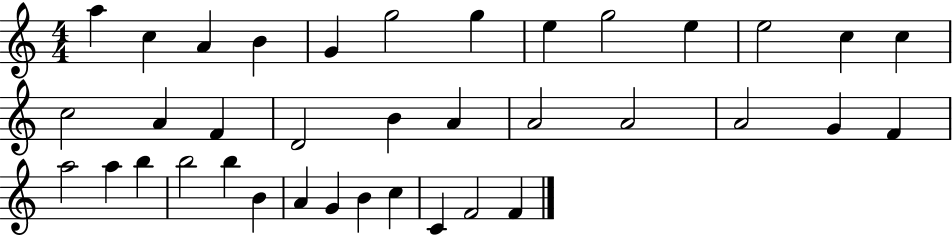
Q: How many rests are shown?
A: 0